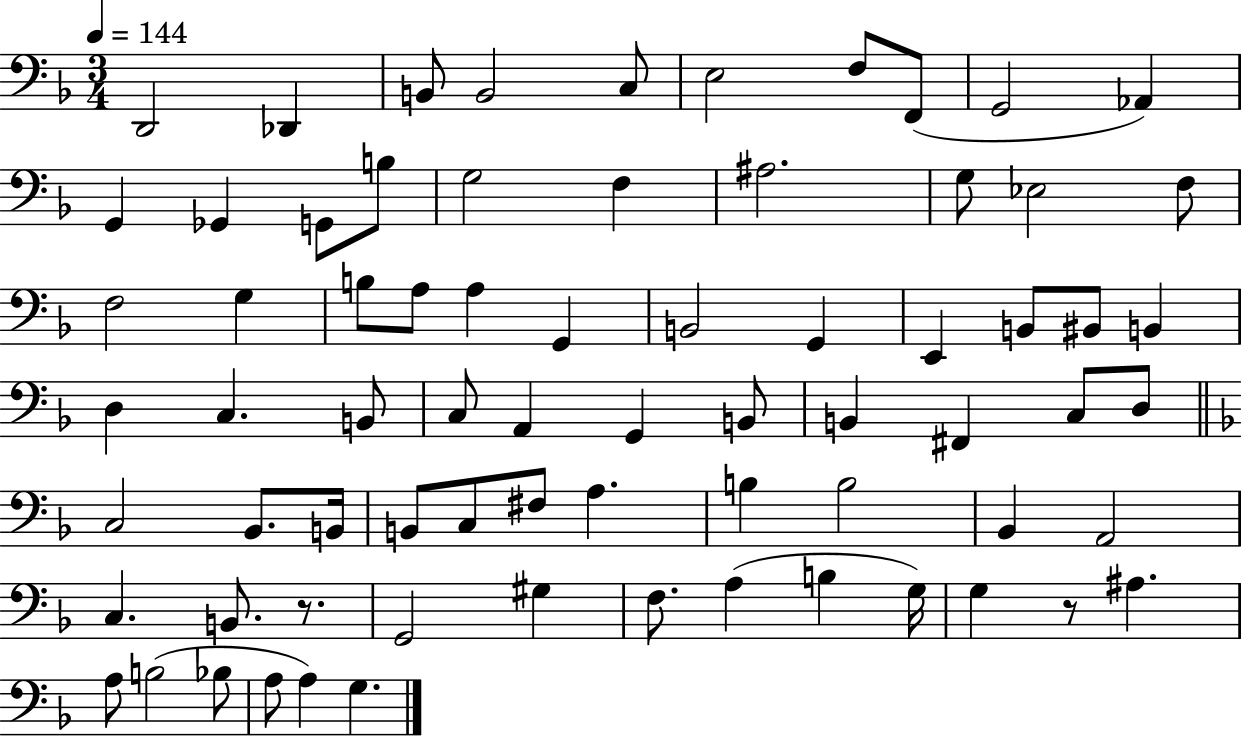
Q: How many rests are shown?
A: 2